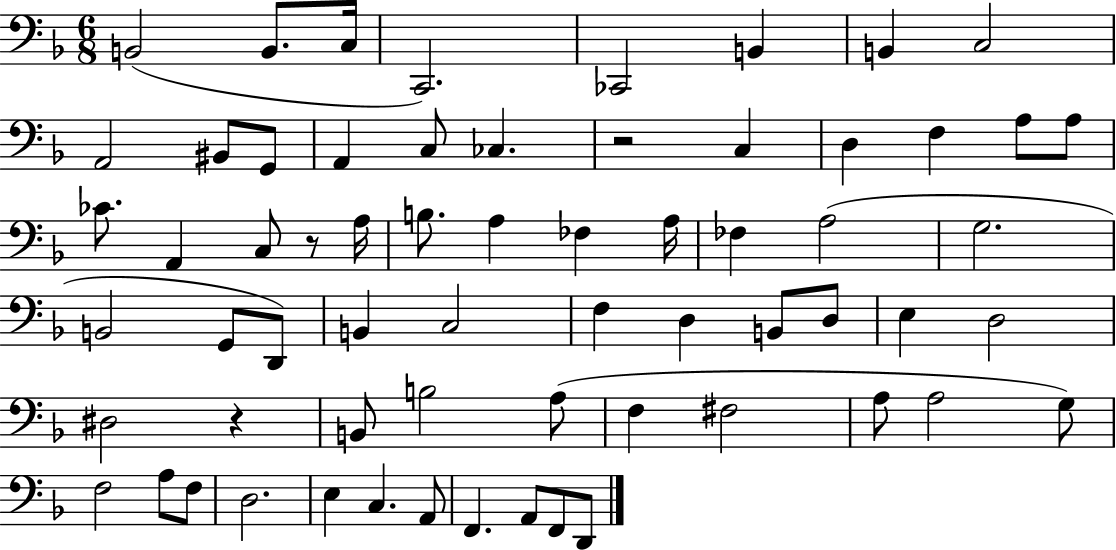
B2/h B2/e. C3/s C2/h. Cb2/h B2/q B2/q C3/h A2/h B#2/e G2/e A2/q C3/e Cb3/q. R/h C3/q D3/q F3/q A3/e A3/e Cb4/e. A2/q C3/e R/e A3/s B3/e. A3/q Fb3/q A3/s Fb3/q A3/h G3/h. B2/h G2/e D2/e B2/q C3/h F3/q D3/q B2/e D3/e E3/q D3/h D#3/h R/q B2/e B3/h A3/e F3/q F#3/h A3/e A3/h G3/e F3/h A3/e F3/e D3/h. E3/q C3/q. A2/e F2/q. A2/e F2/e D2/e